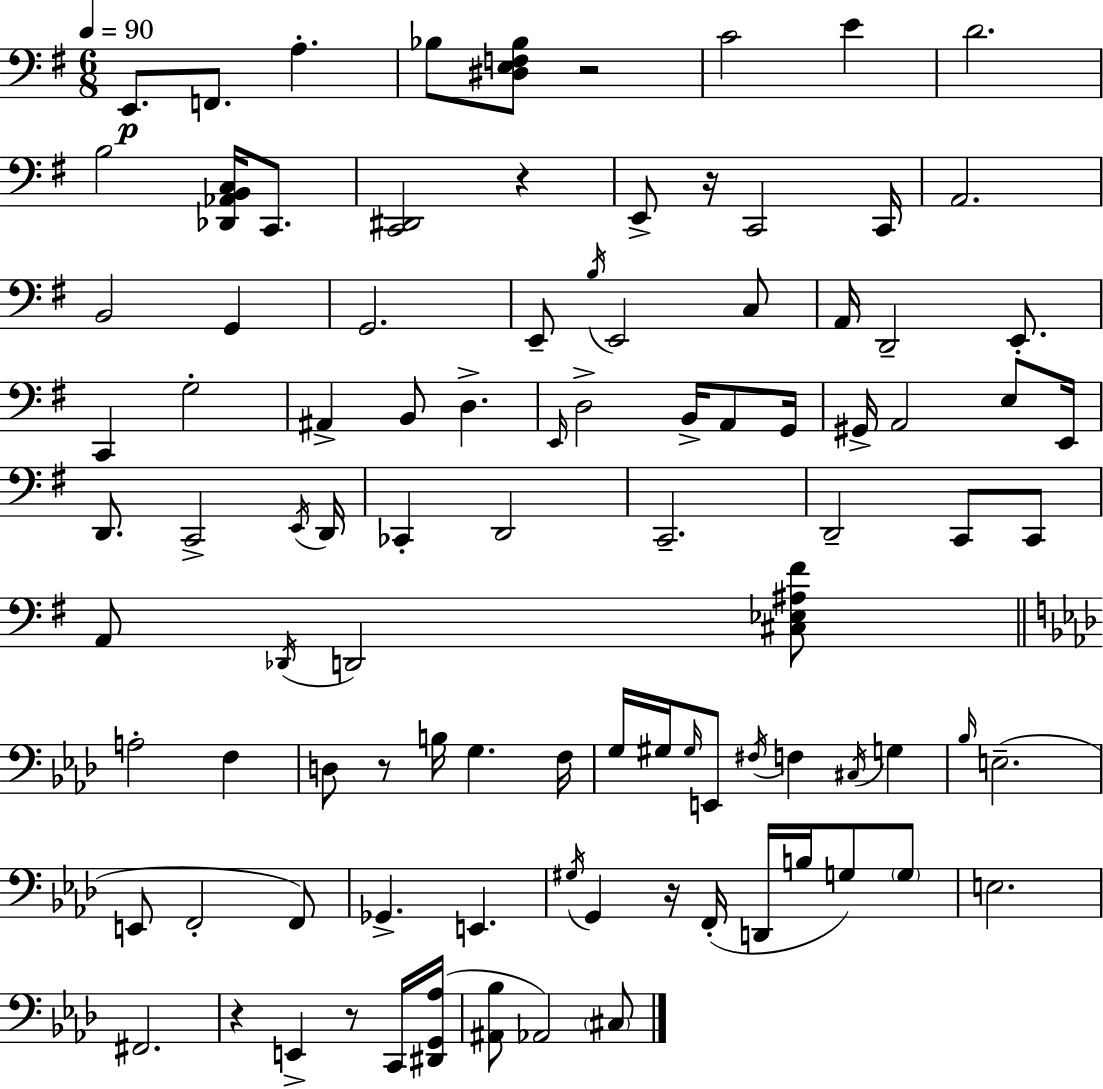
E2/e. F2/e. A3/q. Bb3/e [D#3,E3,F3,Bb3]/e R/h C4/h E4/q D4/h. B3/h [Db2,Ab2,B2,C3]/s C2/e. [C2,D#2]/h R/q E2/e R/s C2/h C2/s A2/h. B2/h G2/q G2/h. E2/e {B3/s} E2/h C3/e A2/s D2/h E2/e. C2/q G3/h A#2/q B2/e D3/q. {E2/s} D3/h B2/s A2/e G2/s G#2/s A2/h E3/e E2/s D2/e. C2/h {E2/s} D2/s Cb2/q D2/h C2/h. D2/h C2/e C2/e A2/e {Db2/s} D2/h [C#3,Eb3,A#3,F#4]/e A3/h F3/q D3/e R/e B3/s G3/q. F3/s G3/s G#3/s {G#3/s} E2/e {F#3/s} F3/q {C#3/s} G3/q {Bb3/s} E3/h. E2/e F2/h F2/e Gb2/q. E2/q. {G#3/s} G2/q R/s F2/s D2/s B3/s G3/e G3/e E3/h. F#2/h. R/q E2/q R/e C2/s [D#2,G2,Ab3]/s [A#2,Bb3]/e Ab2/h C#3/e